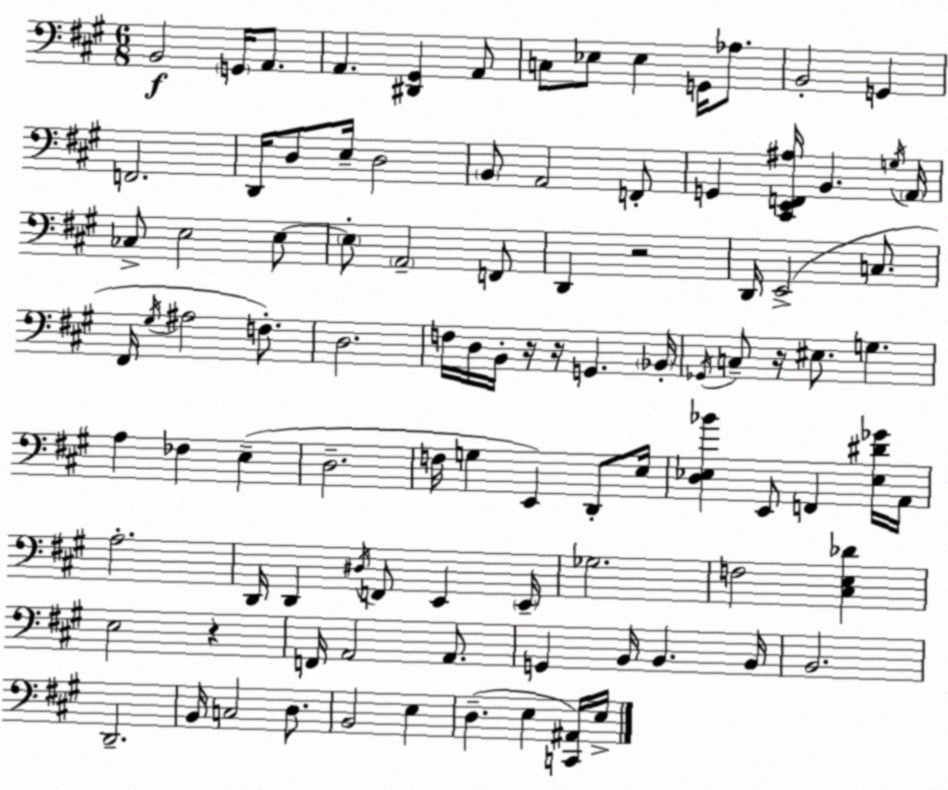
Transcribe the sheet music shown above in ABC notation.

X:1
T:
M:6/8
L:1/8
K:A clef=bass
!f!B,,4 =G,,/2 A,,3/2 | A,,3 [^D,,G,,]2 A,, | =C, _E, _E,2 =G,,/2 _A,3/2 | .B,,4 =G,,2 |
=F,,6 | D,,/2 D, !tenuto!E,/2 D,4 | B,, A,,4 .=F,, | =G,,2 [C,,E,,=F,,^A,]/2 B,,3 {/=G,/2} =A,,/2 |
!accent!_C, E,4 E,- | .E, !tenuto!A,,4 =F,, | D,,2 z4 | D,,/2 (!accent!E,,4 =C,3/2 |
F,,/2 {/G,/2} ^A,4 .=F,3/2) | D,6 | =F,/2 D,/2 .B,,/2 z/2 z/2 =G,,3 ._B,,/2 | {/_G,,/2} !tenuto!=C, z/2 ^E,3/2 =G,3 |
A,2 _F,2 (!tenuto!E,2 | !tenuto!D,6 | =F,/2 =G,2 E,,2) .D,, E,/2 | [D,_E,_B]2 =E,, =F,,2 [_E,^D_G]/2 A,,/2 |
.A,6 | D,,/2 D,,2 {/^D,/2} =F,, E,,2 !tenuto!E,,/2 | _G,6 | =F,4 [C,E,_D]2 |
E,4 z2 | =F,,/2 A,,4 A,,3/2 | =G,,2 B,,/2 B,,3 B,,/2 | B,,6 |
!tenuto!D,,6 | B,,/2 =C,4 D,3/2 | B,,4 E,2 | (!tenuto!D,3 E,2 [=C,,^A,,]/2) !accent!E,/2 |]